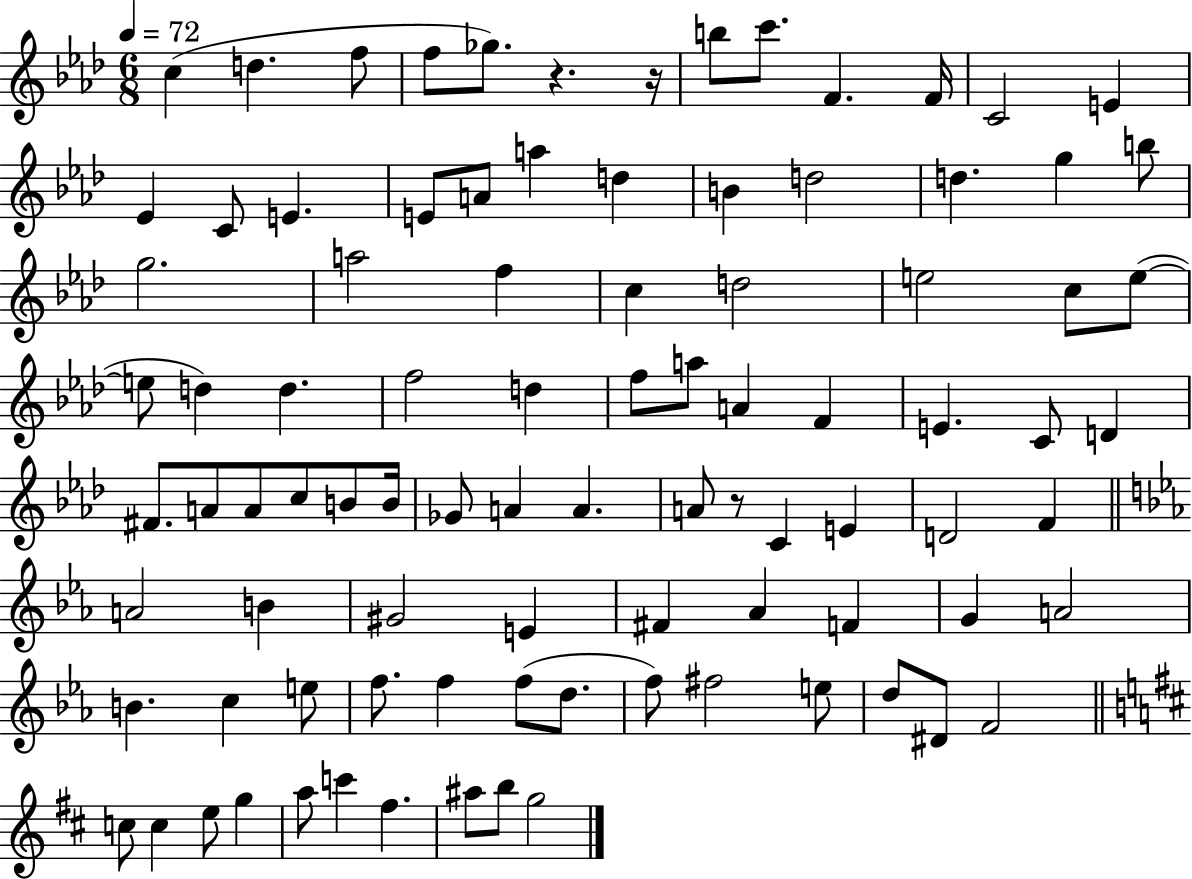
C5/q D5/q. F5/e F5/e Gb5/e. R/q. R/s B5/e C6/e. F4/q. F4/s C4/h E4/q Eb4/q C4/e E4/q. E4/e A4/e A5/q D5/q B4/q D5/h D5/q. G5/q B5/e G5/h. A5/h F5/q C5/q D5/h E5/h C5/e E5/e E5/e D5/q D5/q. F5/h D5/q F5/e A5/e A4/q F4/q E4/q. C4/e D4/q F#4/e. A4/e A4/e C5/e B4/e B4/s Gb4/e A4/q A4/q. A4/e R/e C4/q E4/q D4/h F4/q A4/h B4/q G#4/h E4/q F#4/q Ab4/q F4/q G4/q A4/h B4/q. C5/q E5/e F5/e. F5/q F5/e D5/e. F5/e F#5/h E5/e D5/e D#4/e F4/h C5/e C5/q E5/e G5/q A5/e C6/q F#5/q. A#5/e B5/e G5/h